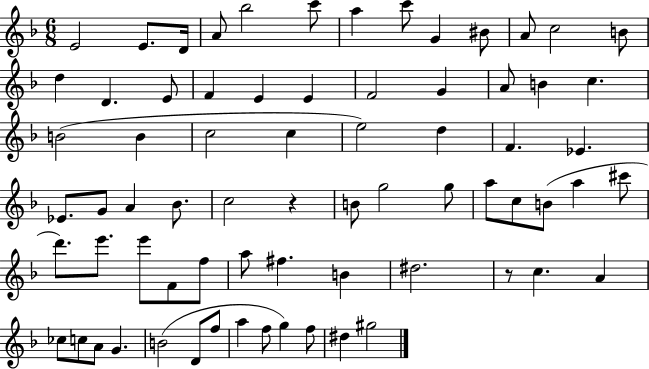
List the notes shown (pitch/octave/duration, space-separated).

E4/h E4/e. D4/s A4/e Bb5/h C6/e A5/q C6/e G4/q B#4/e A4/e C5/h B4/e D5/q D4/q. E4/e F4/q E4/q E4/q F4/h G4/q A4/e B4/q C5/q. B4/h B4/q C5/h C5/q E5/h D5/q F4/q. Eb4/q. Eb4/e. G4/e A4/q Bb4/e. C5/h R/q B4/e G5/h G5/e A5/e C5/e B4/e A5/q C#6/e D6/e. E6/e. E6/e F4/e F5/e A5/e F#5/q. B4/q D#5/h. R/e C5/q. A4/q Cb5/e C5/e A4/e G4/q. B4/h D4/e F5/e A5/q F5/e G5/q F5/e D#5/q G#5/h